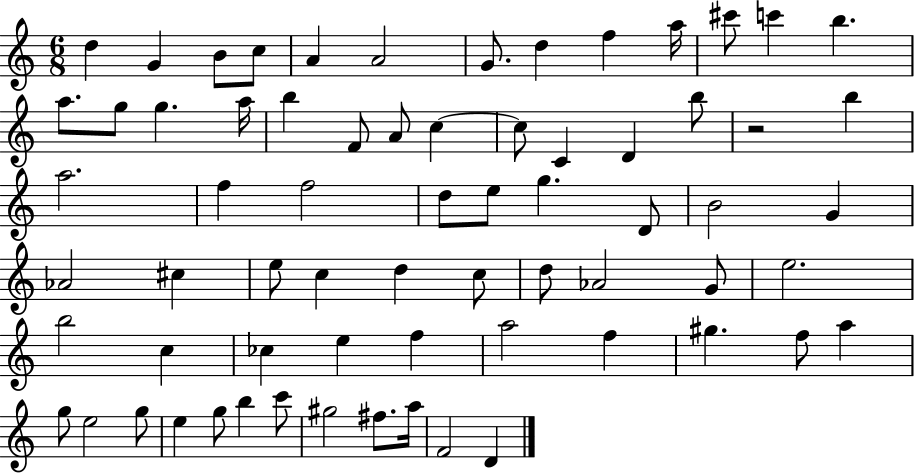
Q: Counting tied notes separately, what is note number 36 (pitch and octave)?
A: Ab4